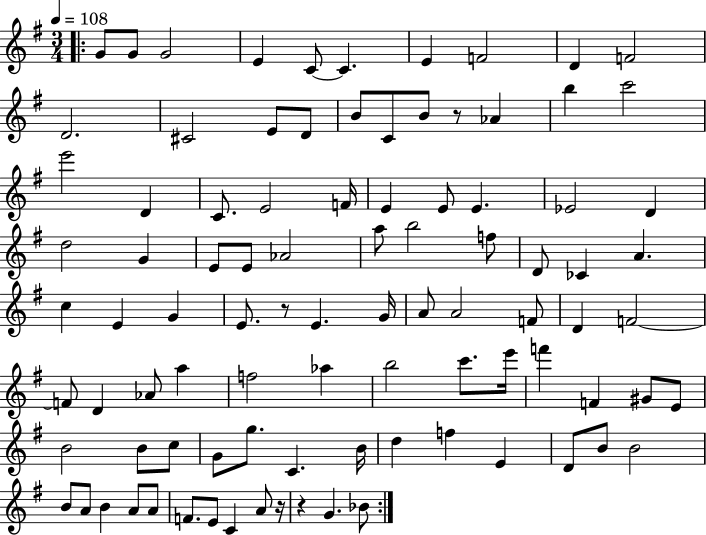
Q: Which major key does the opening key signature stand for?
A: G major